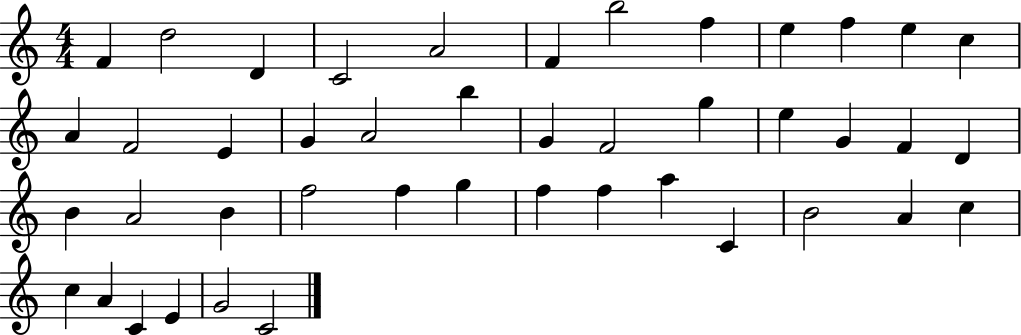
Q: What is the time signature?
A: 4/4